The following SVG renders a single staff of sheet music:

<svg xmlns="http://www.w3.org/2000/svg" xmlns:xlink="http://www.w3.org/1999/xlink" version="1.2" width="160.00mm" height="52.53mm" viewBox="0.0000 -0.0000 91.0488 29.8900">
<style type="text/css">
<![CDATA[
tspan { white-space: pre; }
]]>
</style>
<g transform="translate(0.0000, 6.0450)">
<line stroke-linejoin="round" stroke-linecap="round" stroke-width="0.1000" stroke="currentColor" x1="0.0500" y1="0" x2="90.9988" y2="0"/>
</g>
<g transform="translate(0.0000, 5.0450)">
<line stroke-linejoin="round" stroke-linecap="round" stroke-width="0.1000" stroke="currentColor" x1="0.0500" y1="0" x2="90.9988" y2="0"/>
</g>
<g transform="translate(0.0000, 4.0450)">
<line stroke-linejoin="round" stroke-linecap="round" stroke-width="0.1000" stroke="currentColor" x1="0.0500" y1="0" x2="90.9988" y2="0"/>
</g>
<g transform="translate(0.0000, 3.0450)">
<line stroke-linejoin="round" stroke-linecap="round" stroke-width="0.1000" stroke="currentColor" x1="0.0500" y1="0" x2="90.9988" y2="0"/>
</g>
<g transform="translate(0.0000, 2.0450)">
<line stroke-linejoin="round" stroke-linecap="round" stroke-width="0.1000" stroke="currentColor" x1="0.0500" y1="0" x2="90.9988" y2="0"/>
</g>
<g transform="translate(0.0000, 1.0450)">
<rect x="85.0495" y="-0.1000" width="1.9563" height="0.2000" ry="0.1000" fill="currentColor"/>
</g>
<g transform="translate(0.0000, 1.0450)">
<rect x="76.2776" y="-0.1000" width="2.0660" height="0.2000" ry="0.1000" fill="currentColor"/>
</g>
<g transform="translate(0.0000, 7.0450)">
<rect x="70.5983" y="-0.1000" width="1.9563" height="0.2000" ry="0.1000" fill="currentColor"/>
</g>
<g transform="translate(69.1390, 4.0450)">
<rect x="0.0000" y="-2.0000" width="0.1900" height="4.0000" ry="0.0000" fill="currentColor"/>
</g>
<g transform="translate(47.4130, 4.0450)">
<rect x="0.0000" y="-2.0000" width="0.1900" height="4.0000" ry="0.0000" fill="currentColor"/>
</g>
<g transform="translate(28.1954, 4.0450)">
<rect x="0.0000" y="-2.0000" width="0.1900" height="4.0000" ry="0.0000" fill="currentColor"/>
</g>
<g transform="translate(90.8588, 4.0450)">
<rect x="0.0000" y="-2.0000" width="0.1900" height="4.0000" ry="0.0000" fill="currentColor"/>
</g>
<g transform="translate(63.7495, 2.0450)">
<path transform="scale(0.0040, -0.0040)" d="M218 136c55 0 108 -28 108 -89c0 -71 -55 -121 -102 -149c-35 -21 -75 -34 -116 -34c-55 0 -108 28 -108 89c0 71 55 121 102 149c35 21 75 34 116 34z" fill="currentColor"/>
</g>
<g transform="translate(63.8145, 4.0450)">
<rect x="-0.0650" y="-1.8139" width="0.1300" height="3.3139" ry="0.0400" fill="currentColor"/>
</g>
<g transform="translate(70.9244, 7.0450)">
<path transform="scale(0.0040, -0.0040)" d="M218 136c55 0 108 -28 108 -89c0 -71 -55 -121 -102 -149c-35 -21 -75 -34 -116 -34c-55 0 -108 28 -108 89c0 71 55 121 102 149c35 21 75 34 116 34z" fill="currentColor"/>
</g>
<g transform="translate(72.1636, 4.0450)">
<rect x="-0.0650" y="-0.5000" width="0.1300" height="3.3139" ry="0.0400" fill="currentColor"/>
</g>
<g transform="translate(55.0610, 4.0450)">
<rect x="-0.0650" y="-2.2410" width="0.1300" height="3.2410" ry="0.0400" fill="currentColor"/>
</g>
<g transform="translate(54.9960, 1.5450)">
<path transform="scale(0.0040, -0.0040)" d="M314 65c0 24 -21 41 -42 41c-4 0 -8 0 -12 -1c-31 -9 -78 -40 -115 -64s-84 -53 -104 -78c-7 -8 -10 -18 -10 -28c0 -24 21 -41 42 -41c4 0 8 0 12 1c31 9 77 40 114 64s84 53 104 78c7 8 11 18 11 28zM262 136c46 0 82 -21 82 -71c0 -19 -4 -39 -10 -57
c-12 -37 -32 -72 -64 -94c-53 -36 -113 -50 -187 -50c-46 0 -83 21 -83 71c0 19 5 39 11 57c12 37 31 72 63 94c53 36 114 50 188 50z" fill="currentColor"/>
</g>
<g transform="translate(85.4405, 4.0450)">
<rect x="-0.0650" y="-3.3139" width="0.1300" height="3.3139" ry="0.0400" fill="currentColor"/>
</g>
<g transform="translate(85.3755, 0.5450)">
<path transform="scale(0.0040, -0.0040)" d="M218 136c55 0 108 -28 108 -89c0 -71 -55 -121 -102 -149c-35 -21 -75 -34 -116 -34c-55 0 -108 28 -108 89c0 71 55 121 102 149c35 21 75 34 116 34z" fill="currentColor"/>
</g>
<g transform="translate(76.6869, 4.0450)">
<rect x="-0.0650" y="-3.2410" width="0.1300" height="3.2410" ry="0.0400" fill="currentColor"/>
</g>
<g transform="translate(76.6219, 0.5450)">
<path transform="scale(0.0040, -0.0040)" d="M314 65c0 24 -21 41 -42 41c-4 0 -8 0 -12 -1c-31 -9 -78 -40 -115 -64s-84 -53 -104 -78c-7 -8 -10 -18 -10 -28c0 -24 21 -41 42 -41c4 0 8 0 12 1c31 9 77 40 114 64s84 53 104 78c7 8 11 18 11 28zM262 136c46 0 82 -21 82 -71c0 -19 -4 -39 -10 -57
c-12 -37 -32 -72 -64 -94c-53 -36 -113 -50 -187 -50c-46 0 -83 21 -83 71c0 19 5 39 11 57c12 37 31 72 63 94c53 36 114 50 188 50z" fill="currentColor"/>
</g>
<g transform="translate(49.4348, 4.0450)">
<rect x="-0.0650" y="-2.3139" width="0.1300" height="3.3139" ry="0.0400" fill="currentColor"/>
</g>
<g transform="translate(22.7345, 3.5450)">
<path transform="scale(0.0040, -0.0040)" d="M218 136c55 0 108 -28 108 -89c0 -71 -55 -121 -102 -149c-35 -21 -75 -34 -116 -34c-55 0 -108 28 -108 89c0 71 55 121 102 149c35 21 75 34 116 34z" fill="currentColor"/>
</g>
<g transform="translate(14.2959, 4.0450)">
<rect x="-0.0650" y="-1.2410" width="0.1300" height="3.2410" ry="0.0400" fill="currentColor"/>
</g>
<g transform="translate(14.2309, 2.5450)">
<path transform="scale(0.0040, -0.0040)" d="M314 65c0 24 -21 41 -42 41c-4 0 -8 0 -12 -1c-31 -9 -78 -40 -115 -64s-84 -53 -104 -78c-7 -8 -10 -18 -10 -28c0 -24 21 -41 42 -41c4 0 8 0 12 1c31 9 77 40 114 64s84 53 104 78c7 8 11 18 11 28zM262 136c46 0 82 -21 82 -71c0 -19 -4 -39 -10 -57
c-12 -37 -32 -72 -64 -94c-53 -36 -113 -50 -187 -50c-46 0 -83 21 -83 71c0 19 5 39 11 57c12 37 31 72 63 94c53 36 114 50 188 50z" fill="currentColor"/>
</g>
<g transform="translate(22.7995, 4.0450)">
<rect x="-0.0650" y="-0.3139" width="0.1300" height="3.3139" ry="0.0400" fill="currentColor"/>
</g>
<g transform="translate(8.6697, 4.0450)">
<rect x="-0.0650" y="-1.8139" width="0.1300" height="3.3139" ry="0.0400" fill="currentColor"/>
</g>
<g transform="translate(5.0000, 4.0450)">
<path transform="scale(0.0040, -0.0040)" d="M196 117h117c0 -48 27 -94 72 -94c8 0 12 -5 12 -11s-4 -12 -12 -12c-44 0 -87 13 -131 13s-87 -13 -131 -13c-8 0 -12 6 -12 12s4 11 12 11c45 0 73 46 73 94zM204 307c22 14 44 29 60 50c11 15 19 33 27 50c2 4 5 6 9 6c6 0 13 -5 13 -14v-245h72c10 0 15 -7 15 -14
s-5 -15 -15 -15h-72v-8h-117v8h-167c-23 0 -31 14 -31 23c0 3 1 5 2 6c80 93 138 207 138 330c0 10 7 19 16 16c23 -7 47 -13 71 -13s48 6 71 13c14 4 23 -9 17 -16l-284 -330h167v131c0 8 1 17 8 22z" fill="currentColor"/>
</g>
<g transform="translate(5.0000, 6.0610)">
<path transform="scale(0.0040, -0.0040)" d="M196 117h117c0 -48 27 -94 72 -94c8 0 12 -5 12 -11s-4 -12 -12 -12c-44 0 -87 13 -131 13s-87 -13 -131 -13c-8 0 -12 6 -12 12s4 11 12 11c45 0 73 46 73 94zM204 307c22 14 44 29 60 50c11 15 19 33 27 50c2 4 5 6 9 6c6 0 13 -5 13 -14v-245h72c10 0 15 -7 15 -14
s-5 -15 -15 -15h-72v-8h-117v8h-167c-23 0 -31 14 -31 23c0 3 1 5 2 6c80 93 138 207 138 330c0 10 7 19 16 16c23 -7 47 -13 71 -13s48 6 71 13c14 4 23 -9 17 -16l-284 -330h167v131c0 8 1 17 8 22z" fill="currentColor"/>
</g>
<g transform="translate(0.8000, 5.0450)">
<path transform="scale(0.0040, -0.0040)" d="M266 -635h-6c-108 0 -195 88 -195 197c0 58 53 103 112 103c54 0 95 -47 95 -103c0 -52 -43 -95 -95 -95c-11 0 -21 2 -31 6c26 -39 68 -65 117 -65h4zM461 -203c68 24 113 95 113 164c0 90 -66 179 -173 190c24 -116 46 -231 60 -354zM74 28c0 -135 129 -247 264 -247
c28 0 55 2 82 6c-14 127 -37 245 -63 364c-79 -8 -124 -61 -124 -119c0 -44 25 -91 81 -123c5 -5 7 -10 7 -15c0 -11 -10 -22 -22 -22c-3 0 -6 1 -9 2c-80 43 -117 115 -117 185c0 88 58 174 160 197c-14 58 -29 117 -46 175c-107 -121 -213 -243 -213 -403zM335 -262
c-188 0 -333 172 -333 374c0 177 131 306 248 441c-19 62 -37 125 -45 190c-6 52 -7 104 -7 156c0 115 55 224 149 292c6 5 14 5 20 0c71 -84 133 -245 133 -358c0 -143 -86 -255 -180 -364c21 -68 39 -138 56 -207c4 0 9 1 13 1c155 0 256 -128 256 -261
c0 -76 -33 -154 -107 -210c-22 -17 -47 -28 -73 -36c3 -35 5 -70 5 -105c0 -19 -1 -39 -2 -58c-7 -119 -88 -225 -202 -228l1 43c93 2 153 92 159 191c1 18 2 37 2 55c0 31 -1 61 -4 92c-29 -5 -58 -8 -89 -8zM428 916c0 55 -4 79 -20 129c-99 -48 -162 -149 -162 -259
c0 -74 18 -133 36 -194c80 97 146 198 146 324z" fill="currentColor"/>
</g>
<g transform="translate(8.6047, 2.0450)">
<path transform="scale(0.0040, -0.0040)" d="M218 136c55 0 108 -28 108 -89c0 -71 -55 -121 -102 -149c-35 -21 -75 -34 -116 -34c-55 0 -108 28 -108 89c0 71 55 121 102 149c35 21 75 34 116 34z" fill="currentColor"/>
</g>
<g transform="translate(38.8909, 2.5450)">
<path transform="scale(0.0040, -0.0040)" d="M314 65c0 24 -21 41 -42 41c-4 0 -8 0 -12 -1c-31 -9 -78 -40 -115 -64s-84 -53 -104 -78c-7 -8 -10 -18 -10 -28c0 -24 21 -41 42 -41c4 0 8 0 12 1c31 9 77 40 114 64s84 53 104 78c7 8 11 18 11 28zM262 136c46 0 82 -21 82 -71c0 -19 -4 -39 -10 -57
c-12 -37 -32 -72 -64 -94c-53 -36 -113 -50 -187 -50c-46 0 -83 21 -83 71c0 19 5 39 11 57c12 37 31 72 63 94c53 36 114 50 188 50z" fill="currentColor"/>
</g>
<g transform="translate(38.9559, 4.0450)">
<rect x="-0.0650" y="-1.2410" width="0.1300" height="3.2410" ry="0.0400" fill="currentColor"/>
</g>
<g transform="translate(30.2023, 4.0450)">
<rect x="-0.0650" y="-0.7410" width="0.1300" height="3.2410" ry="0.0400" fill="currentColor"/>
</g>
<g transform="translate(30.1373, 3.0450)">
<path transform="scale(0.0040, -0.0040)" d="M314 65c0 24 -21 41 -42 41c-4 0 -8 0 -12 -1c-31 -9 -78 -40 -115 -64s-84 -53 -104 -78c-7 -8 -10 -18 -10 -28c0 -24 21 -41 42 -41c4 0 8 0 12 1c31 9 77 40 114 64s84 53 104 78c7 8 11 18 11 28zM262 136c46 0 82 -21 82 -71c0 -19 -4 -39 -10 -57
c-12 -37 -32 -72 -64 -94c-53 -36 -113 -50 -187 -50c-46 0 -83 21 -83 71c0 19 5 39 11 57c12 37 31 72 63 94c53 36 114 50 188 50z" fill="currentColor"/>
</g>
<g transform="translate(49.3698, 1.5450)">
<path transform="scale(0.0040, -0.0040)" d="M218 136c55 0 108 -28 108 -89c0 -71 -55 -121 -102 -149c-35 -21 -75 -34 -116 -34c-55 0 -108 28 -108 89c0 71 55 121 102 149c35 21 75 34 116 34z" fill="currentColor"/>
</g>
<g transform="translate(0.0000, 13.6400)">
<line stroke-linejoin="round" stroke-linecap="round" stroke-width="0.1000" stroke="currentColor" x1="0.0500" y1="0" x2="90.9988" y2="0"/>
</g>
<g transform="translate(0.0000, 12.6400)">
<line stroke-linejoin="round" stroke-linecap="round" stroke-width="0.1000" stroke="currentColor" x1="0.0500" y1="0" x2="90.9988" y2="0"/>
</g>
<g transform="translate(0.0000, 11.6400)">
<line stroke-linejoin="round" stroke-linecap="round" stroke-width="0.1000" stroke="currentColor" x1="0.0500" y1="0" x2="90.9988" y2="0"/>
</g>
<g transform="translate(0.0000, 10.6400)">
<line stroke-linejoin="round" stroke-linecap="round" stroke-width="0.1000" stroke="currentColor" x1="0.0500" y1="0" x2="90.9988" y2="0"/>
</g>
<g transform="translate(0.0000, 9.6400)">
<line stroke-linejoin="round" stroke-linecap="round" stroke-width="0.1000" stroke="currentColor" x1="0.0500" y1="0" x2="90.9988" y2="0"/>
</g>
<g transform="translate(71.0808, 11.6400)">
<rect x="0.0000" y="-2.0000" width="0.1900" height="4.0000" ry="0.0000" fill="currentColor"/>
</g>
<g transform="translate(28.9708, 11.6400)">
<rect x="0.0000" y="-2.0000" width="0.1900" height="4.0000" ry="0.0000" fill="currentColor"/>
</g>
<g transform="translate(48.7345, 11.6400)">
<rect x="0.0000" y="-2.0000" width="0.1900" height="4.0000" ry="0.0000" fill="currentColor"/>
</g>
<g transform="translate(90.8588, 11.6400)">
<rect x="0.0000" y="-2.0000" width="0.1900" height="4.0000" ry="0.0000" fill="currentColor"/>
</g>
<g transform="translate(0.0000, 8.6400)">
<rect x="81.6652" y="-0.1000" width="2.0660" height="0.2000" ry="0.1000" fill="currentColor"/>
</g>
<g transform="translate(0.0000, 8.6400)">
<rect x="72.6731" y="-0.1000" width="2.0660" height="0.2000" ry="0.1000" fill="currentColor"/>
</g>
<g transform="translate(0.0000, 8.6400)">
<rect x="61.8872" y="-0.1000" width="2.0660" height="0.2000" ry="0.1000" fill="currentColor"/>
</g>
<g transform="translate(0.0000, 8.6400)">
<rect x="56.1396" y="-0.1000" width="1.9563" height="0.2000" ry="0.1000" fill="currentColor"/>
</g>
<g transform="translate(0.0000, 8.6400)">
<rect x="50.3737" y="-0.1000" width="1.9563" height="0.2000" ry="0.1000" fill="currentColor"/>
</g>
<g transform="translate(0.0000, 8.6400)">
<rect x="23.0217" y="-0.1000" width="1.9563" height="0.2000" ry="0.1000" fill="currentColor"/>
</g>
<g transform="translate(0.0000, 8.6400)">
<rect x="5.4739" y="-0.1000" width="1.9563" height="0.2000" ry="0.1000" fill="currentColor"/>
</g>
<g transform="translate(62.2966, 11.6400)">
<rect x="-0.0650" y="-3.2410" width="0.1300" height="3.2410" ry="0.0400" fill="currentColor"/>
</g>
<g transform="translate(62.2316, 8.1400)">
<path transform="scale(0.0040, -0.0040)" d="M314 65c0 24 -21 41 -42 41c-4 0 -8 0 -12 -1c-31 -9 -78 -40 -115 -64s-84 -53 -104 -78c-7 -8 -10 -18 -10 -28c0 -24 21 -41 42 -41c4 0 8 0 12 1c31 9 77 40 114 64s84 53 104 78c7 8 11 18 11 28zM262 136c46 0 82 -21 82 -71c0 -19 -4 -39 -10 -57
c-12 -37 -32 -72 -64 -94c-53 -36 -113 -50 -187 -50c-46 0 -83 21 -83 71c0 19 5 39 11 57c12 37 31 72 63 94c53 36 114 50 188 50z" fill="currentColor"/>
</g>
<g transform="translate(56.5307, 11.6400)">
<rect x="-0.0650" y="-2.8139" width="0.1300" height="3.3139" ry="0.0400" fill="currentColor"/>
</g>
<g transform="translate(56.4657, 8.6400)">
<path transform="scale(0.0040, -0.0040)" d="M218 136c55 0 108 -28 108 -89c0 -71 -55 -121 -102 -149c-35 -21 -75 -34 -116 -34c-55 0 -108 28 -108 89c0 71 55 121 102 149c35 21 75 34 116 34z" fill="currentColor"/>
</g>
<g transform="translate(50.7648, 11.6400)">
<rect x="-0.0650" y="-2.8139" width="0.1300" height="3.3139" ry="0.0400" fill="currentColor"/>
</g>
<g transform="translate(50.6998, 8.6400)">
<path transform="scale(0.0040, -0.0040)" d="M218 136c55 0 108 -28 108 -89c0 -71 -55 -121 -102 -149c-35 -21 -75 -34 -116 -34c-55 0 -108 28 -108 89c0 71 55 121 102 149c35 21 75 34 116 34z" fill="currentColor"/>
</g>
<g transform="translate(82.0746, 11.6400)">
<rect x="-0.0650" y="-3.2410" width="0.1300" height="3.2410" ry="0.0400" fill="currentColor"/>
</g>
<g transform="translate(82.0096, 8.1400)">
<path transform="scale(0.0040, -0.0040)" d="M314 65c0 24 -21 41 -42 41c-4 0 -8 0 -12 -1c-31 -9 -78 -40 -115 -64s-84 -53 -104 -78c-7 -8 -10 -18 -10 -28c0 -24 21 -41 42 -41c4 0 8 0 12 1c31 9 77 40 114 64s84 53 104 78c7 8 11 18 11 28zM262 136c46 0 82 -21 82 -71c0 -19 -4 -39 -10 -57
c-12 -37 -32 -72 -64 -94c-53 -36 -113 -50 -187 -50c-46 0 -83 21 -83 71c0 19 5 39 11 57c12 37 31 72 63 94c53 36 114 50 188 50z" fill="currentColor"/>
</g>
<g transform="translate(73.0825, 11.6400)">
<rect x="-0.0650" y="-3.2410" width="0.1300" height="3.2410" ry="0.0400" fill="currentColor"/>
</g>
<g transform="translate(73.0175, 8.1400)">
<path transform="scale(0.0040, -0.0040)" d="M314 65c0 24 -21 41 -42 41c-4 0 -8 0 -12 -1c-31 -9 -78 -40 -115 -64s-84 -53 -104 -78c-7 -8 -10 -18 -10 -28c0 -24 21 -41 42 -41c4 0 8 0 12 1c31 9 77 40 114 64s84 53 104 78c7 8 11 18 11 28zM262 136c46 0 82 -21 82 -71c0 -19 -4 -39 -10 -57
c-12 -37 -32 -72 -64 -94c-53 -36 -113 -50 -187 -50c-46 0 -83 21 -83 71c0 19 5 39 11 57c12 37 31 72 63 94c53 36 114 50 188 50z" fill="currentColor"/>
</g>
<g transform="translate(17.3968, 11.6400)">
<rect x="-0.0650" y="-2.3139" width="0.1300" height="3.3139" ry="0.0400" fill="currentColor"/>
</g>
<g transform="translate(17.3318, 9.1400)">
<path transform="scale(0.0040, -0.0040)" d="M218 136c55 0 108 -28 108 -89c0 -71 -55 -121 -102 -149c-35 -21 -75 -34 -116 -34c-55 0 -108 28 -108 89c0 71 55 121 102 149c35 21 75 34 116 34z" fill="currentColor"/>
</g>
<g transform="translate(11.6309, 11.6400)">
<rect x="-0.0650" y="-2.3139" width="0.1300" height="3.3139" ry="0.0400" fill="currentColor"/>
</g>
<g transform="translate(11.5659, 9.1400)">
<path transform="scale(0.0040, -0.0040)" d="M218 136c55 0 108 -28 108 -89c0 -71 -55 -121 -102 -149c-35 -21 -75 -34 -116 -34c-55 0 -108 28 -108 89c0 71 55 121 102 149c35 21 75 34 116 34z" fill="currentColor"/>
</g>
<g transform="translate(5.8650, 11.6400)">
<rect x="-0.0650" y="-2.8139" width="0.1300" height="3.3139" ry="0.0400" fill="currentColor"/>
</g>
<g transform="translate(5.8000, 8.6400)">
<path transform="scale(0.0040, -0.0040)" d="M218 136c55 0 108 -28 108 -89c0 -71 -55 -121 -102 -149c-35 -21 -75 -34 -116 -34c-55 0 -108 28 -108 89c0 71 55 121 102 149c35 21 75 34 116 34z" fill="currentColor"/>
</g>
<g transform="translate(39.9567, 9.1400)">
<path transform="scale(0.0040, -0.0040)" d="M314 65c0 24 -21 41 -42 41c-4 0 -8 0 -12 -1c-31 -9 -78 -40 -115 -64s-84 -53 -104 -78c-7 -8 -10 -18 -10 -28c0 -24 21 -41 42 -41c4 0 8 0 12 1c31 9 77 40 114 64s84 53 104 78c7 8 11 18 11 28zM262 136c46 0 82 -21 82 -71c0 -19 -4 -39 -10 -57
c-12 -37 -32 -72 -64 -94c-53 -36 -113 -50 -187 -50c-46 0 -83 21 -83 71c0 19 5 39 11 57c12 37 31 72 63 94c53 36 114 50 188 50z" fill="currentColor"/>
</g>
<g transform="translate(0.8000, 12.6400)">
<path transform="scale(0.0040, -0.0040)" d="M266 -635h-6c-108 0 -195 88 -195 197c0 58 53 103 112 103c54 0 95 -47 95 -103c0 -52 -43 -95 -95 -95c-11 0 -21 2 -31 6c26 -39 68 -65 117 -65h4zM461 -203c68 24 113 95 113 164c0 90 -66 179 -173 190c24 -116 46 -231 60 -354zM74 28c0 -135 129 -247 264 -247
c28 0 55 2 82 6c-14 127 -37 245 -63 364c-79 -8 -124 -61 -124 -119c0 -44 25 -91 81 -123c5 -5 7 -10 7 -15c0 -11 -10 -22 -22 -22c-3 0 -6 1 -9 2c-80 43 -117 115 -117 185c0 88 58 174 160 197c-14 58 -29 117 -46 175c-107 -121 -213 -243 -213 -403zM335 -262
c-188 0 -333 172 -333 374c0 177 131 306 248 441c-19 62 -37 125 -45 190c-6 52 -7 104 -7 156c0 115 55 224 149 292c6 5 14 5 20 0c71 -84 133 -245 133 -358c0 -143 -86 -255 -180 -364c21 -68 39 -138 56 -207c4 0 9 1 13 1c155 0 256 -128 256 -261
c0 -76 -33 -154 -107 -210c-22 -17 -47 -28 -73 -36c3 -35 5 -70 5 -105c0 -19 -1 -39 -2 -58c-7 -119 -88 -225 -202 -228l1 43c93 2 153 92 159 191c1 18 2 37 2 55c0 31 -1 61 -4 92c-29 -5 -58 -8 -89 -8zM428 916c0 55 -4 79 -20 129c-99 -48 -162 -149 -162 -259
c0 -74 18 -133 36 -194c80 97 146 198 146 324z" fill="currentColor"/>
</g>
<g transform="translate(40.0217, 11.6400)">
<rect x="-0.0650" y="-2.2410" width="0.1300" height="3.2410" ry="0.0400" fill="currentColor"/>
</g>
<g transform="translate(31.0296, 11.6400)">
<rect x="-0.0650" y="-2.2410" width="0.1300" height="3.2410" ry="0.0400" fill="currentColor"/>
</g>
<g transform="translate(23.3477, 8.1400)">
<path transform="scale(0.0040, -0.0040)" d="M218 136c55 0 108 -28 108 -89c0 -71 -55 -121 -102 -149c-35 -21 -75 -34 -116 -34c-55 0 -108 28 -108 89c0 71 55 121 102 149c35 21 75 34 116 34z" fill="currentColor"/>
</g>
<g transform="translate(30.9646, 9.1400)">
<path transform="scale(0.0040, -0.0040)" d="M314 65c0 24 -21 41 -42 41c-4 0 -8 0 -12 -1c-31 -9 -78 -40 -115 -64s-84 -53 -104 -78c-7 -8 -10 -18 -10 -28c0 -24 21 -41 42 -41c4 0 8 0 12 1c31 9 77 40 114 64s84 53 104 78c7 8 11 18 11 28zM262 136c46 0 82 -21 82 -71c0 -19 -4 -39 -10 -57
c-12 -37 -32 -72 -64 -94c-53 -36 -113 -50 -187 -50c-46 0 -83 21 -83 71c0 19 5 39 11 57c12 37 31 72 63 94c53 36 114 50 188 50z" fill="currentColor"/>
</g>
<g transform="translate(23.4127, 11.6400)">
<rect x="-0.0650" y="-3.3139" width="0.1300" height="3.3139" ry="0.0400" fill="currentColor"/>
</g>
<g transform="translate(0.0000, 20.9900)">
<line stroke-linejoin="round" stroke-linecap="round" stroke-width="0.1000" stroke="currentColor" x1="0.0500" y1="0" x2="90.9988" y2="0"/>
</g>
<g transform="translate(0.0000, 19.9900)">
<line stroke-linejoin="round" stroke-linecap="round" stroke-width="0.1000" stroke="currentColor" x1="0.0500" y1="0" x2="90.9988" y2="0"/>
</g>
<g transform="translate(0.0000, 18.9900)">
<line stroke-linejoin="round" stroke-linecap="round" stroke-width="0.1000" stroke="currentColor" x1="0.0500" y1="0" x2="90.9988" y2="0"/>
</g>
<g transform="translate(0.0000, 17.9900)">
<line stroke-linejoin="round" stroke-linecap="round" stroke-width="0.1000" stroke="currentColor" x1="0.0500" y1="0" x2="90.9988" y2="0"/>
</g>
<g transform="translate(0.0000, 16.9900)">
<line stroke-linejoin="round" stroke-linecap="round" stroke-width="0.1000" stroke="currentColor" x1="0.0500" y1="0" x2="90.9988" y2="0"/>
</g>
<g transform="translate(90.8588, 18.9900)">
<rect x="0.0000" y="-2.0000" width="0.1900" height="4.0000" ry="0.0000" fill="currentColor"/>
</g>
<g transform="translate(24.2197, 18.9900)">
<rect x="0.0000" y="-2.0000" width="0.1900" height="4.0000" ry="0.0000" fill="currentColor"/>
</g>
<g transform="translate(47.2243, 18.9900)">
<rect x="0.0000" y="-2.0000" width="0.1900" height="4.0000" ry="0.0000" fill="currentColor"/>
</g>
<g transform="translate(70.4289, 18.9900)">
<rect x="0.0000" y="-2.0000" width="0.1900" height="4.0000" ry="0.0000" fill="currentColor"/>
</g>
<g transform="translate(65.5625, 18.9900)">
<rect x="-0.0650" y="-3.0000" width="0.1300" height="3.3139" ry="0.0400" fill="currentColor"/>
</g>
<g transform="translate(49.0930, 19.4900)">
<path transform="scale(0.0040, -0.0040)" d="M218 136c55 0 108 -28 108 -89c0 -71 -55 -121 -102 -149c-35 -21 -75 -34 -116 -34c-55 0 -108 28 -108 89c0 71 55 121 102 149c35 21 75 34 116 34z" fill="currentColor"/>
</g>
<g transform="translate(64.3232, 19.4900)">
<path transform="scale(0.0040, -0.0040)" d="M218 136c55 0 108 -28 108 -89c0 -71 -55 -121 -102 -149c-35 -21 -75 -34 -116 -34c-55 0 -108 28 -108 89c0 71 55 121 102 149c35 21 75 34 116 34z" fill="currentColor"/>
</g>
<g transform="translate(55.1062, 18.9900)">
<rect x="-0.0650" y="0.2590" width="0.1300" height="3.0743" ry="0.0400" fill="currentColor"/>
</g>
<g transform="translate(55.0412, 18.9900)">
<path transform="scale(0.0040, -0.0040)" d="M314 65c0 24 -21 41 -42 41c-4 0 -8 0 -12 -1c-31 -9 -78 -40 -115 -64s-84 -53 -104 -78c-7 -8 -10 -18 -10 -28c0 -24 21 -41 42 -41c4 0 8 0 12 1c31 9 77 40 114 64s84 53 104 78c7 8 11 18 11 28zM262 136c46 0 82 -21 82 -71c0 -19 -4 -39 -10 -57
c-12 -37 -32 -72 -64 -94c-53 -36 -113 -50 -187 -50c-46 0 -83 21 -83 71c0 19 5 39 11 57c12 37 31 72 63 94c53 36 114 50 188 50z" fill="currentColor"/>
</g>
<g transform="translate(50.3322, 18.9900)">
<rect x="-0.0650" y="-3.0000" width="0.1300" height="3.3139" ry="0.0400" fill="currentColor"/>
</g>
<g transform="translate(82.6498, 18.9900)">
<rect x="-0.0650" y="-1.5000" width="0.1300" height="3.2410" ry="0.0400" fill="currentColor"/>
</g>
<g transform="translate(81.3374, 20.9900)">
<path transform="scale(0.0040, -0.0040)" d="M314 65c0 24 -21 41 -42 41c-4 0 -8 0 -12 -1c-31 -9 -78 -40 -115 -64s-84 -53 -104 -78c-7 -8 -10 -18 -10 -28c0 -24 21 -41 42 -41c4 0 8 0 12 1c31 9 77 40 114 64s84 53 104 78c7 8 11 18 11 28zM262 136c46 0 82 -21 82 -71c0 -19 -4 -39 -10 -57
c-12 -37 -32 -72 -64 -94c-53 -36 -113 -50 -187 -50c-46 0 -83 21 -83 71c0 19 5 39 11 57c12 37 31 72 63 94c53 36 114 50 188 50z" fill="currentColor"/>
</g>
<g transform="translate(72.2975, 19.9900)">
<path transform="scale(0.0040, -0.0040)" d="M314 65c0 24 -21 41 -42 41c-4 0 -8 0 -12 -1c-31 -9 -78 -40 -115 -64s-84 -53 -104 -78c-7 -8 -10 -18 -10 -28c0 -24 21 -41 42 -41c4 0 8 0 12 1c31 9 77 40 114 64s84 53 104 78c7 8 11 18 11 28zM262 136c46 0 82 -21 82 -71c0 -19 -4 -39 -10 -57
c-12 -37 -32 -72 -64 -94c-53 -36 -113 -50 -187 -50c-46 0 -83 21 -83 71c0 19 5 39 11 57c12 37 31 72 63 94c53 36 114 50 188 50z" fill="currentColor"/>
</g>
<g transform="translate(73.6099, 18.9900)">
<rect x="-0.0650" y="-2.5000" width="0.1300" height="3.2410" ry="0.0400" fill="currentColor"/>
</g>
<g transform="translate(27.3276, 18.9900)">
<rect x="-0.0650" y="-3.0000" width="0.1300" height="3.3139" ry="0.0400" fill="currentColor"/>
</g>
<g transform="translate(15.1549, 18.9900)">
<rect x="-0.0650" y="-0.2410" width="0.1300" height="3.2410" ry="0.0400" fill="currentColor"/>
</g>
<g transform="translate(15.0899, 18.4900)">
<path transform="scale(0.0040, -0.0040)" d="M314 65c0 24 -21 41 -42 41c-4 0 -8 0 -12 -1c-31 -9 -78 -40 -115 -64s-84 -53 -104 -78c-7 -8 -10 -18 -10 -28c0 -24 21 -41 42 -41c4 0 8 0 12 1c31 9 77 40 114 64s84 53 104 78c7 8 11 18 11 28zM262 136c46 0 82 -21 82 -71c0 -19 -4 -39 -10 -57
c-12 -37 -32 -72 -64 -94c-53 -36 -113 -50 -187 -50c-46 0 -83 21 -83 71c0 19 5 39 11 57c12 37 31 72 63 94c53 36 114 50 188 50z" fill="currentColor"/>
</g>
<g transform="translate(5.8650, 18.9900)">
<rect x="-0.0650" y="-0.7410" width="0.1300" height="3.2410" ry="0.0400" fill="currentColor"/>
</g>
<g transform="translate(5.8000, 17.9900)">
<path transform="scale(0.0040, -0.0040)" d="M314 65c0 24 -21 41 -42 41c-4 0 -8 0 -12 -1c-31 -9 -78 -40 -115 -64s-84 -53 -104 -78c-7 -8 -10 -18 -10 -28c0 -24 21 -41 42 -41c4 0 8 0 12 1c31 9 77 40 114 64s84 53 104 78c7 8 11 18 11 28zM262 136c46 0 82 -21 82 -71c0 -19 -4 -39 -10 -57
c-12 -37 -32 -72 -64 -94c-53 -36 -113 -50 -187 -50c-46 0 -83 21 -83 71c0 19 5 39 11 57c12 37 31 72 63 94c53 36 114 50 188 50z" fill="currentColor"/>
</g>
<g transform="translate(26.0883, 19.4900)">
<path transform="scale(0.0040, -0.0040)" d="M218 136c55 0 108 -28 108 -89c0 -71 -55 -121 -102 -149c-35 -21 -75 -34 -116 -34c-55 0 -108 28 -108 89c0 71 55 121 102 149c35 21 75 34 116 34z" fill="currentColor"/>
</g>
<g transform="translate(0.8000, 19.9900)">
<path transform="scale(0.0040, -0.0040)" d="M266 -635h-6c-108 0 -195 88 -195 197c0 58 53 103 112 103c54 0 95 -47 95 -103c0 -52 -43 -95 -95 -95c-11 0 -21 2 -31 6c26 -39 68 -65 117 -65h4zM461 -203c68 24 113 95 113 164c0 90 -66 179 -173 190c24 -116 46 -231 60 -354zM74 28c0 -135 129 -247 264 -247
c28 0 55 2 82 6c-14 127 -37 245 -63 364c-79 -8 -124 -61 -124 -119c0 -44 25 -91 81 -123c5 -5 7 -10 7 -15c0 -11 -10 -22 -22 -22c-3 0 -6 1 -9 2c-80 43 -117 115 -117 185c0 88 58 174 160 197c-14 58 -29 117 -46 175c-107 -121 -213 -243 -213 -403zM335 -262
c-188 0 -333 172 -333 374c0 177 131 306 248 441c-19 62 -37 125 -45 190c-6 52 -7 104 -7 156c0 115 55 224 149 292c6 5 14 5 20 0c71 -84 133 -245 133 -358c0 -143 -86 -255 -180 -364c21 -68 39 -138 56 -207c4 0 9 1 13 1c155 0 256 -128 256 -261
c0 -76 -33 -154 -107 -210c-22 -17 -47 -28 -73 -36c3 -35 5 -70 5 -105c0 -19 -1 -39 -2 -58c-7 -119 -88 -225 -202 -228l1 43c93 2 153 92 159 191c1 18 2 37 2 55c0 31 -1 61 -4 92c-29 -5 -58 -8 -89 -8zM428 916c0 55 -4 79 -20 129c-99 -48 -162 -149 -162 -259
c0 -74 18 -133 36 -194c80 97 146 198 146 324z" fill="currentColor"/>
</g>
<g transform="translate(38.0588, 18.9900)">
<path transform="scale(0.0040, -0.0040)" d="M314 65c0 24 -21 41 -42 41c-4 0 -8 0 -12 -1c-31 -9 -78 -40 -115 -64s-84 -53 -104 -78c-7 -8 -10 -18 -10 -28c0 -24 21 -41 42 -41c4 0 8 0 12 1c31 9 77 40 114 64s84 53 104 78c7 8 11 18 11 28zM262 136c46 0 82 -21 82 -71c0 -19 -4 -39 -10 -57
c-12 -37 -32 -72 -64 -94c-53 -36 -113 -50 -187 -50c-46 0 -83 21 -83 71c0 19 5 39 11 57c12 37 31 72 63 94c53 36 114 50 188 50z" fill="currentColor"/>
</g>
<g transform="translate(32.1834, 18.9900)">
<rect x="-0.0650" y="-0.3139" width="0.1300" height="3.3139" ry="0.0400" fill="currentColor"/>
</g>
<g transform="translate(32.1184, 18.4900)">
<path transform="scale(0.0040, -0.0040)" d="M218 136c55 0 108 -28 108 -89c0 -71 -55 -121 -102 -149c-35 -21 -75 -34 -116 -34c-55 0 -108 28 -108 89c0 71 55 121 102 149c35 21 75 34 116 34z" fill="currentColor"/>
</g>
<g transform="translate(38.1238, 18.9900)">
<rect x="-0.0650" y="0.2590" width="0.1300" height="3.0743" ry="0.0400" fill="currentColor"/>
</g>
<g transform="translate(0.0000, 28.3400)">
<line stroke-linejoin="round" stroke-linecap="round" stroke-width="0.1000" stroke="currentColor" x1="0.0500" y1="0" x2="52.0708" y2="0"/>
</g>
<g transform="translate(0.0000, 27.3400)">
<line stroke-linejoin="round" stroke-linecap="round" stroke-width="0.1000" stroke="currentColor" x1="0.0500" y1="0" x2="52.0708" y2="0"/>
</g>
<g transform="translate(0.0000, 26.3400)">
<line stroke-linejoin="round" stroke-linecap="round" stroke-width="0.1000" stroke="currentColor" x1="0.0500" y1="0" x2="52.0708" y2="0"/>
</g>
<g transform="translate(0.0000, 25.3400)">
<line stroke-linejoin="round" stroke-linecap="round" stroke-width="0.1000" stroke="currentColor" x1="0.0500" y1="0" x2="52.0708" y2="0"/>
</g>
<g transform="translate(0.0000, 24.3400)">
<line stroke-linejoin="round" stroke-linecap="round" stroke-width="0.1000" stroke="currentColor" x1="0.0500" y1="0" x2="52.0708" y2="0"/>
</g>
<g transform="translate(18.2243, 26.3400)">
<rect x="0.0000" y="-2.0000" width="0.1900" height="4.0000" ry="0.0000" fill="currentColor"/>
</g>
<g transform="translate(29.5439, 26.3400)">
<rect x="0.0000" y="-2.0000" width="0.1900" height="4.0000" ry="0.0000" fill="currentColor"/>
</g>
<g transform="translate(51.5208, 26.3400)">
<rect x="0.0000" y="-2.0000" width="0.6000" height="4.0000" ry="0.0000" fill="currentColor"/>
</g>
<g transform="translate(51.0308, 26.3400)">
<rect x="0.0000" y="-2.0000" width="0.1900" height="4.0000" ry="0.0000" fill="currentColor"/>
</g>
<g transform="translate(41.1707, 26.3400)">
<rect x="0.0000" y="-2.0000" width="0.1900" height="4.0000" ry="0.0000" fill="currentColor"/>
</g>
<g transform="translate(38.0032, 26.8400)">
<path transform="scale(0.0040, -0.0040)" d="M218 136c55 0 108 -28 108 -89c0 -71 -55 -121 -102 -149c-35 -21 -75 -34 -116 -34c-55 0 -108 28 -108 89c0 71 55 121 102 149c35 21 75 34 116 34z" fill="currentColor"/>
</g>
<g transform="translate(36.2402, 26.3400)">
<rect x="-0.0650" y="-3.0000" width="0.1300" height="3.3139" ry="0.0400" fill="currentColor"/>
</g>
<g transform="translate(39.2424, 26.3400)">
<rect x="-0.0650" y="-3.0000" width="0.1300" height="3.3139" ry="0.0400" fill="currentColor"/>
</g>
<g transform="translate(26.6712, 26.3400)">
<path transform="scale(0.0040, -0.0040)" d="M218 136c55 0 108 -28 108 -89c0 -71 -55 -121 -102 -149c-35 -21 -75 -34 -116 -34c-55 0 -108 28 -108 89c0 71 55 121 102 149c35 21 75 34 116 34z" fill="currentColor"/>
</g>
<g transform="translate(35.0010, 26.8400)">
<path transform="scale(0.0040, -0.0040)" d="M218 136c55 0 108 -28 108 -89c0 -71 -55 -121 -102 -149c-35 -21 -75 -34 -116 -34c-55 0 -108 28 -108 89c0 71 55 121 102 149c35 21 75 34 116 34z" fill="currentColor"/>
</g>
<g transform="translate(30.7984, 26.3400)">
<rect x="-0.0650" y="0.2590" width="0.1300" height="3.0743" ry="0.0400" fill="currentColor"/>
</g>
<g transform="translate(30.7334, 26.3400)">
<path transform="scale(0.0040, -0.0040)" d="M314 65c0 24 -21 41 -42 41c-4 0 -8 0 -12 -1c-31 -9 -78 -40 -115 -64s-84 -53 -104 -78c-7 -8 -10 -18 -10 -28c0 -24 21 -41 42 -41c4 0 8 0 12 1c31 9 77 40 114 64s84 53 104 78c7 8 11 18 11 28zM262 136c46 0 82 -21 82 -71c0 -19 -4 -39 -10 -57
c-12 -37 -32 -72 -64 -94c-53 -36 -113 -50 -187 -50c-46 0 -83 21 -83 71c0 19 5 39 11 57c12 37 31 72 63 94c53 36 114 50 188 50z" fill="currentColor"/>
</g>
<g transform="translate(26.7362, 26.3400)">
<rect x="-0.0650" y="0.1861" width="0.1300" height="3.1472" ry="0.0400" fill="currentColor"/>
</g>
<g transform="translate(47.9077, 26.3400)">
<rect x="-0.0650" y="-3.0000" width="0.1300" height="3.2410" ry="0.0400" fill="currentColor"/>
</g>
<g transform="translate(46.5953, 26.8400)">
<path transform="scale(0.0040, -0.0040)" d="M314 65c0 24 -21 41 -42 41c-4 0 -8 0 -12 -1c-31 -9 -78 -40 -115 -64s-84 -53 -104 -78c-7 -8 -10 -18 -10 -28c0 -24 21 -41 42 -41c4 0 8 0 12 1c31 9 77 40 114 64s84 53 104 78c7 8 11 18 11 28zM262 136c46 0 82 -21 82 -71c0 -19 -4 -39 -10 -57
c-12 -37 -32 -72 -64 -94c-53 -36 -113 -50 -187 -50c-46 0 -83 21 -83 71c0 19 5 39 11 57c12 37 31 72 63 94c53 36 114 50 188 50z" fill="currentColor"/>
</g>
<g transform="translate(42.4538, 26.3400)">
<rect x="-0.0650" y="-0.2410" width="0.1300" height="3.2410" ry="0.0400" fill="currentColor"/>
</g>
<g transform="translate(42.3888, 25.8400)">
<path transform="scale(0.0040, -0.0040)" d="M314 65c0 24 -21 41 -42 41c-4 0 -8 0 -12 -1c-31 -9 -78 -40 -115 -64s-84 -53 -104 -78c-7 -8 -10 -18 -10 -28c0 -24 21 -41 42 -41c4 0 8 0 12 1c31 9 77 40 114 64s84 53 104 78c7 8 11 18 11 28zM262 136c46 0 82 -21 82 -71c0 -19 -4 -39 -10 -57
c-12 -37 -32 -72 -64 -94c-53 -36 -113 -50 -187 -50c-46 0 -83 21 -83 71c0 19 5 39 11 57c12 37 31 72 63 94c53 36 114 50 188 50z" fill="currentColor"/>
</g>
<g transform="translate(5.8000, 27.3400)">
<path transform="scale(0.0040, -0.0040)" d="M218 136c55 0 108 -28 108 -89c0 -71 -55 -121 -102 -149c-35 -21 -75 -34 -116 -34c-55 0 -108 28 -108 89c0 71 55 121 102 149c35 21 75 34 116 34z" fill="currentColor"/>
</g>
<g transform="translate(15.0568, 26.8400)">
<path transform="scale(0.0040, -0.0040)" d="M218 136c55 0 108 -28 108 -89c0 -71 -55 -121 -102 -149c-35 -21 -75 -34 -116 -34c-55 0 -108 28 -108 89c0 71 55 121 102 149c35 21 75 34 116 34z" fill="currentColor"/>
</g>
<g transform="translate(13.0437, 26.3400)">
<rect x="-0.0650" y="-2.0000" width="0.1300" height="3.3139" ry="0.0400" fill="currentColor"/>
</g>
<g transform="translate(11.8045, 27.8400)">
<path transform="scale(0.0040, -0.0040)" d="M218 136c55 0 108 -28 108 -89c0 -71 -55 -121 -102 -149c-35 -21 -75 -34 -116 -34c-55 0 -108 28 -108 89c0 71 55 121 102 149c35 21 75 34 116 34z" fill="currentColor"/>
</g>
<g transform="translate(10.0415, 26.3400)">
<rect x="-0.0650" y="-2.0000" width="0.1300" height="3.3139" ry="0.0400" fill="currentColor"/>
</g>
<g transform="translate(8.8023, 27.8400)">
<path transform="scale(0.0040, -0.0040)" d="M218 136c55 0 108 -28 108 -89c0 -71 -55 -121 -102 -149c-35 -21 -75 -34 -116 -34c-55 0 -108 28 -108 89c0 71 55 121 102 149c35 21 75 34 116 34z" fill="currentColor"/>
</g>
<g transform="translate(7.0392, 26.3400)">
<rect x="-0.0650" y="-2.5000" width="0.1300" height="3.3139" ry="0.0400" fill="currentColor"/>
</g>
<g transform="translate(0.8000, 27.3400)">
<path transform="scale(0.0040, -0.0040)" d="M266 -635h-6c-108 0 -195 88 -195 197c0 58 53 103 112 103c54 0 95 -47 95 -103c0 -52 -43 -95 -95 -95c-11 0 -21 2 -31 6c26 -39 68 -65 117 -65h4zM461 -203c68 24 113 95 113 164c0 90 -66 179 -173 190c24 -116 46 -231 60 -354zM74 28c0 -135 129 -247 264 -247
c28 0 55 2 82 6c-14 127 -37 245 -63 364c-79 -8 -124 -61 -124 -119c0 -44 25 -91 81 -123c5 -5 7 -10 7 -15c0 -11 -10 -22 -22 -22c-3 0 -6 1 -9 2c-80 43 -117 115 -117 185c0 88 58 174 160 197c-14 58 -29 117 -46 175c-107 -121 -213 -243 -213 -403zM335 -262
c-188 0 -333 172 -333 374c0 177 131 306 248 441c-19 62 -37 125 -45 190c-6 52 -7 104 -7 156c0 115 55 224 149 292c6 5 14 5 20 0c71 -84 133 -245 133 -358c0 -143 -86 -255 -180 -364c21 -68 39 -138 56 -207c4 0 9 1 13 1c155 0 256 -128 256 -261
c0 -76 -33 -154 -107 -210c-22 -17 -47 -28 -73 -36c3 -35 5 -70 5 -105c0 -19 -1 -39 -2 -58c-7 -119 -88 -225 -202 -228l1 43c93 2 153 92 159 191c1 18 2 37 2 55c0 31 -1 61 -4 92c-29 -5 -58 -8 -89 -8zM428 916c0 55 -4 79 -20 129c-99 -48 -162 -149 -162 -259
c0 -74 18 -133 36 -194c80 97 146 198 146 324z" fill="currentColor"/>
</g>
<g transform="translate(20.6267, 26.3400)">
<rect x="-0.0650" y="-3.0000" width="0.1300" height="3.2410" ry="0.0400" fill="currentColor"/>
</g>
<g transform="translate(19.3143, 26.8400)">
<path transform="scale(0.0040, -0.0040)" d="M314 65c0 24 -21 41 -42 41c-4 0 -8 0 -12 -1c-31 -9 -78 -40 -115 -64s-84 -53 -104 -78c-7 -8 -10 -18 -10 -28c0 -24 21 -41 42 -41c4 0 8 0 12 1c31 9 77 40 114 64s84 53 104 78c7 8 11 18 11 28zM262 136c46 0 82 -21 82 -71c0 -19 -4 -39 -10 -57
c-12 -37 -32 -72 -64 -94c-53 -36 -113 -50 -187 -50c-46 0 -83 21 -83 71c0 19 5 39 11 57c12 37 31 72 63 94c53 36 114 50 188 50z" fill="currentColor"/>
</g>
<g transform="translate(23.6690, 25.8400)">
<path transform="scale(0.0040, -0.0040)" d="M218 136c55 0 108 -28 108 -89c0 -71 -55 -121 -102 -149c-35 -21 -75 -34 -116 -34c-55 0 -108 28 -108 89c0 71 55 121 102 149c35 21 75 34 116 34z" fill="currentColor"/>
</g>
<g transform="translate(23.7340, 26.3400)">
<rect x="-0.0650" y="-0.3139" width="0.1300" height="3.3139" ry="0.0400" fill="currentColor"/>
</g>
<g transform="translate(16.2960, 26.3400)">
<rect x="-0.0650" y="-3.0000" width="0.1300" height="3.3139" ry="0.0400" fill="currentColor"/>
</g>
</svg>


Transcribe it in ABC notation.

X:1
T:
M:4/4
L:1/8
K:C
f2 e4 c2 | d4 e4 | g2 g4 f2 | C2 b4 b2 |
a2 g2 g2 b2 | g4 g4 | a2 a2 b4 | b4 b4 |
d4 c4 | A2 c2 B4 | A2 B4 A2 | G4 E4 |
G2 F2 F2 A2 | A4 c2 B2 | B4 A2 A2 | c4 A4 |]